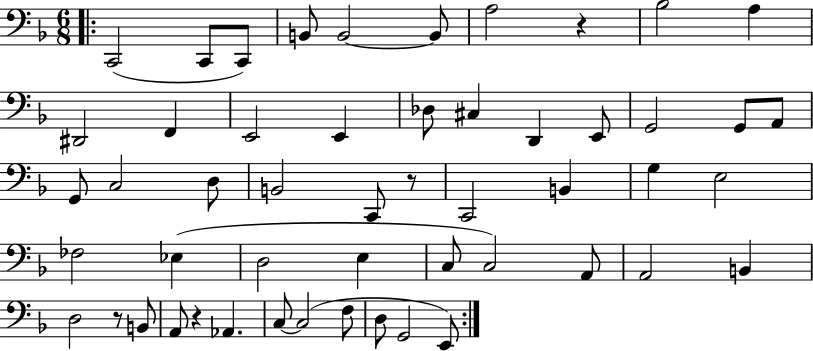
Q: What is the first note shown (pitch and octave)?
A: C2